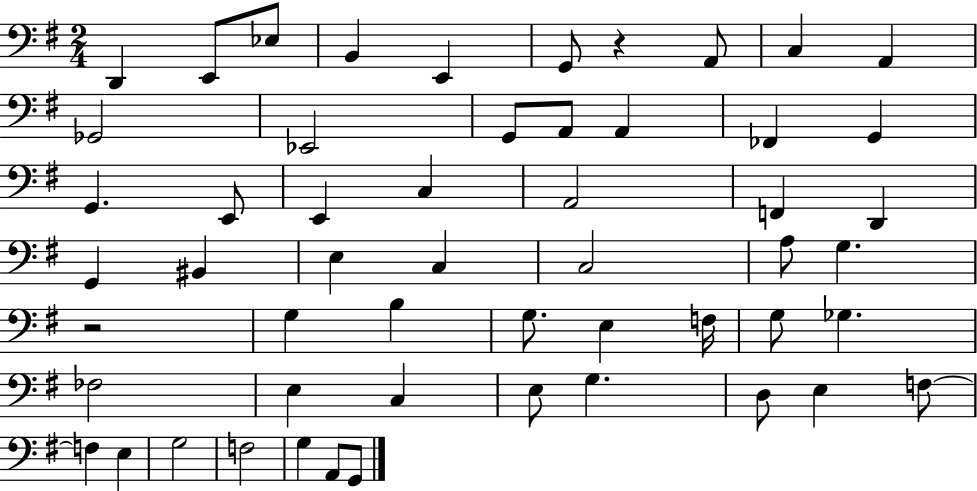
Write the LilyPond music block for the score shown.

{
  \clef bass
  \numericTimeSignature
  \time 2/4
  \key g \major
  d,4 e,8 ees8 | b,4 e,4 | g,8 r4 a,8 | c4 a,4 | \break ges,2 | ees,2 | g,8 a,8 a,4 | fes,4 g,4 | \break g,4. e,8 | e,4 c4 | a,2 | f,4 d,4 | \break g,4 bis,4 | e4 c4 | c2 | a8 g4. | \break r2 | g4 b4 | g8. e4 f16 | g8 ges4. | \break fes2 | e4 c4 | e8 g4. | d8 e4 f8~ | \break f4 e4 | g2 | f2 | g4 a,8 g,8 | \break \bar "|."
}